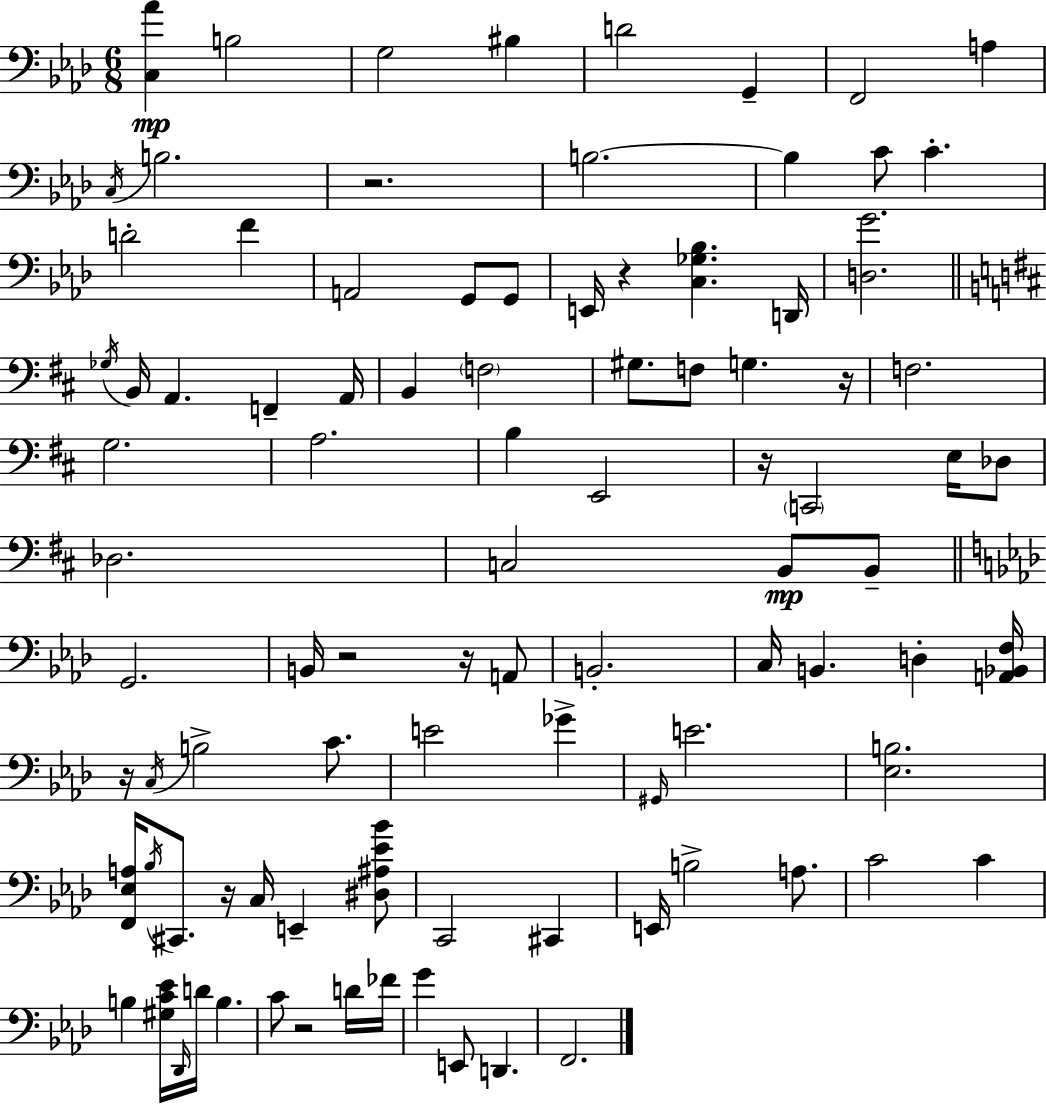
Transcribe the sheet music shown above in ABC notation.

X:1
T:
M:6/8
L:1/8
K:Fm clef=bass
!mp![C,A]2 =B,4 | G,4 ^B,2 | =D4 !tenuto!G,,2 | F,,4 =A,2 |
{/C,/2} =B,6 | z6 | =B,6- | =B,2 C .C3 |
.=D4 F2 | =A,,4 G,, G,, | =E,,/2 z2 [C,_G,B,]3 =D,,/2 | [=D,G]6 ||
K:D clef=bass
{/_G,/2} B,,/2 A,,3 !tenuto!=F,,2 A,,/2 | B,,2 =F,4 | ^G,3/2 =F, =G,3 z/2 | =F,6 |
G,6 | A,6 | B,2 E,,4 | z/2 =C,,4 E,/2 _D, |
_D,6 | =C,4 !mp!B,, !tenuto!B,, ||
K:Fm clef=bass
G,,6 | =B,,/2 z4 z/2 =A,, | .=B,,6 | C,/2 =B,,3 .=D,2 [=A,,_B,,F,]/2 |
z/2 {/C,/2} !accent!=B,4 C3/2 | =E4 !accent!_G2 | {^G,,/2} =E6 | [E,=B,]6 |
[F,,E,=A,]/2 {/B,/2} ^C,,3/2 z/2 =C,/2 !tenuto!=E,,2 [^D,^A,_EB] | C,,4 ^C,,2 | =E,,/2 !accent!=B,4 =A,3/2 | C4 C2 |
=B,2 [^G,CE]/2 {D,,/2} =D/2 =B,3 | C z4 =D/2 _F/2 | G2 =E,, =D,,3 | F,,6 |]